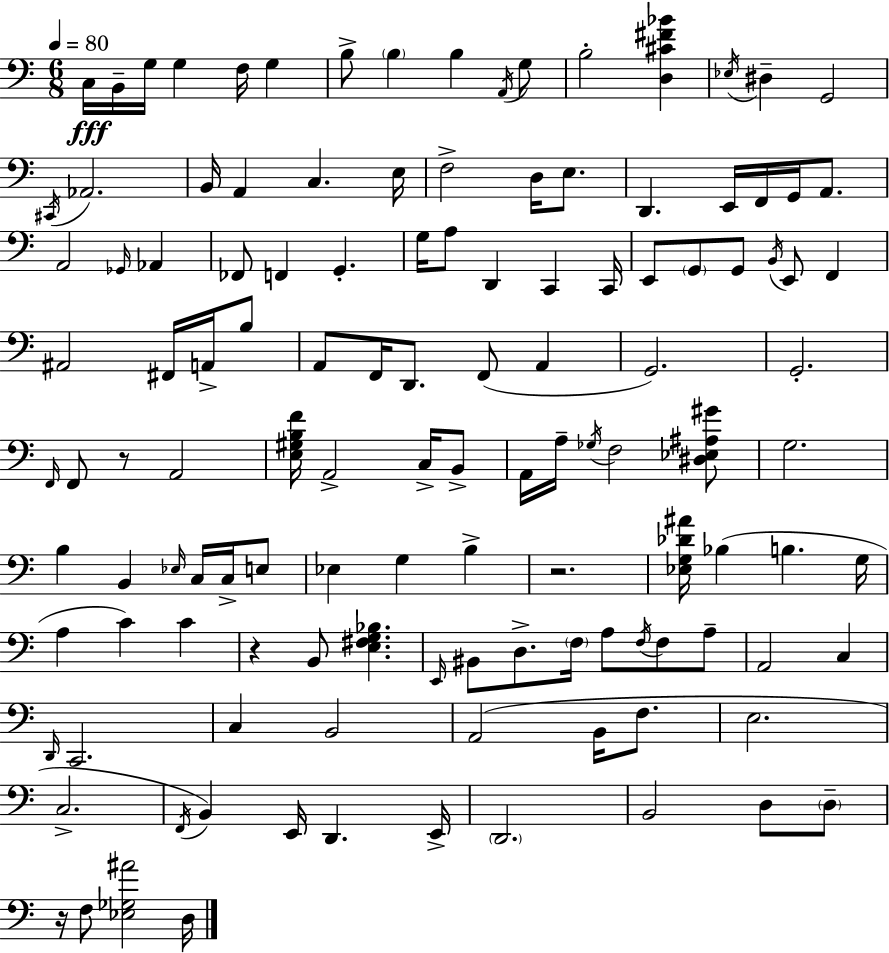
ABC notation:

X:1
T:
M:6/8
L:1/8
Q:1/4=80
K:C clef=bass
!fff!C,/2 !tenuto!B,,/2 G,/2 G,2 F,/2 G,2 | !accent!B, B,2 B,2 {/A,,/2} G, | .B,4 [D,^C^F_B]2 | {/_E,/2} !tenuto!^D,2 G,,4 |
{/^C,,/2} _A,,6 | B,,/2 A,,2 C,3 E,/2 | !accent!F,4 D,/2 E,3/2 | D,,3 E,,/2 F,,/2 G,,/2 A,,3/2 |
A,,4 {_G,,/2} _A,,2 | _F,, =F,,2 .G,,3 | G,/2 A, D,,2 C,,2 C,,/2 | E,, G,, G,, {/B,,/2} E,, F,,2 |
^A,,4 ^F,,/2 !accent!=A,,/2 B, | A,, F,,/2 D,,3/2 (F,, A,,2 | G,,6) | .G,,6 |
{F,,/2} F,, z A,,4 | [E,^G,B,F]/2 !accent!A,,4 !accent!C,/2 !accent!B,, | A,,/2 !tenuto!A,/2 {/_G,/2} F,4 [^D,_E,^A,^G] | G,6 |
B,2 B,,2 {_E,/2} C,/2 !accent!C,/2 =E, | _E,2 G,2 !accent!B,2 | z6 | [_E,G,_D^A]/2 (_B,2 =B,3 G,/2 |
A,2 C2) C2 | z2 B,, [E,^F,G,_B,]3 | {E,,/2} ^B,, !accent!D,3/2 F,/2 A, {/F,/2} F, !tenuto!A, | A,,4 C,2 |
{D,,/2} C,,6 | C,2 B,,4 | (A,,4 B,,/2 F,3/2 | E,6 |
!accent!C,6 | {/F,,/2} B,,2) E,,/2 D,,3 !accent!E,,/2 | D,,6 | B,,4 D, !tenuto!D, |
z/2 F, [_E,_G,^A]4 D,/2 |]